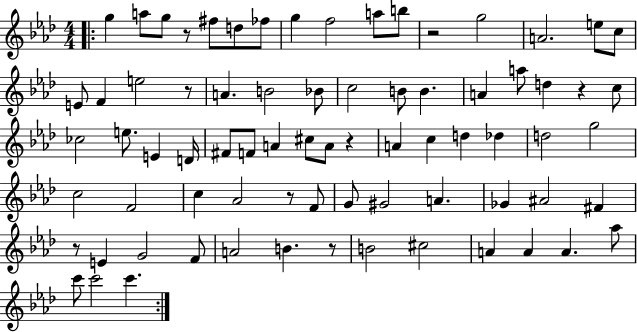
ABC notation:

X:1
T:
M:4/4
L:1/8
K:Ab
|: g2 =a g z ^f =d _f | g2 f4 =a =b | z4 g4 | =A6 =e c |
=E F2 =e4 z | =A3 =B4 _B | c4 =B =B3 | =A2 =a =d2 z2 c |
_c4 =e3/2 =E2 =D/2 | ^F =F =A2 ^c =A z2 | =A2 c2 =d2 _d2 | =d4 g4 |
c4 F4 | c2 A4 z F | G ^G4 =A3 | _G2 ^A4 ^F2 |
z =E2 G4 F | =A4 =B3 z | =B4 ^c4 | =A2 =A2 =A3 _a |
c' c'4 c'3 :|